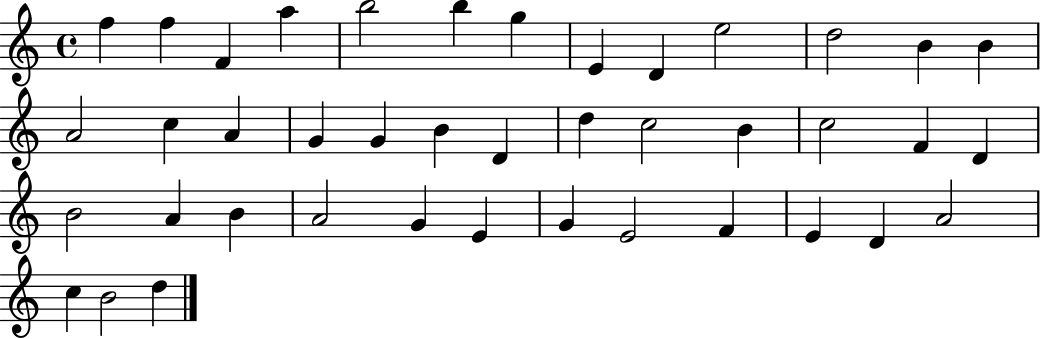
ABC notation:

X:1
T:
M:C
L:1/8
K:C
f2 f2 F2 a2 | b4 b2 g2 | E2 D2 e4 | d4 B2 B2 |
A4 c2 A2 | G2 G2 B2 D2 | d2 c4 B2 | c4 F2 D2 |
B4 A2 B2 | A4 G2 E2 | G2 E4 F2 | E2 D2 A4 |
c2 B4 d2 |]